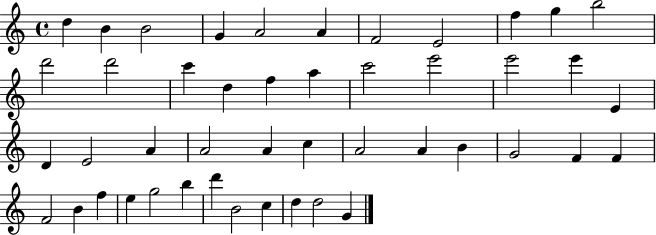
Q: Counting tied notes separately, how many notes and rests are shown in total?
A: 46